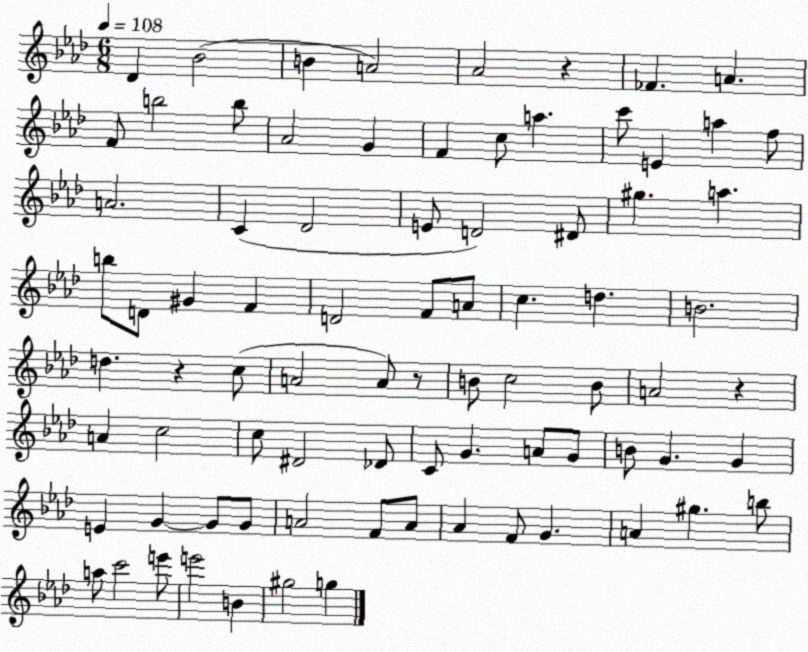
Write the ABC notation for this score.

X:1
T:
M:6/8
L:1/8
Q:1/4=108
K:Ab
D2 (B4 | =B2 =A4) | A4 z2 | _F3 =A3 |
F =b4 =b | A4 G2 | F2 c =a3 | c' =E2 =a2 f |
=A6 | (C2 D4 | =E =D4) ^D | ^g3 =a3 |
=b =D ^G2 F2 | =D4 F =A | c3 =d3 | =B6 |
=d3 z2 (c | =A4 =A) z | =B c4 =B | =A4 z2 |
=A2 c4 | c ^D4 _D | C G3 =A G | =B G3 G2 |
=E2 G2- G G | =A4 F =A | A2 F G3 | =A2 ^g3 =b |
=a c'4 =e' | =e'4 =B2 | ^g4 =g2 |]